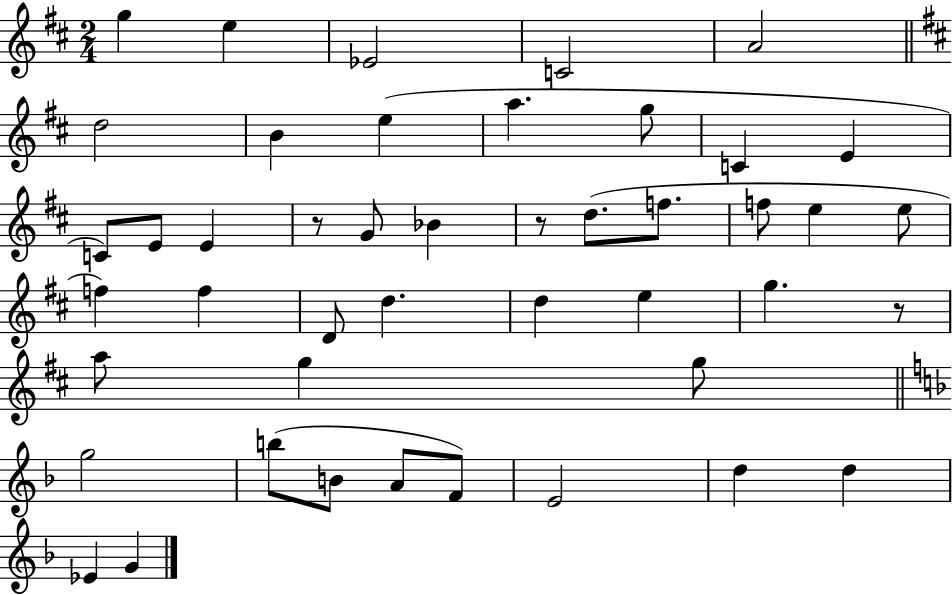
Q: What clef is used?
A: treble